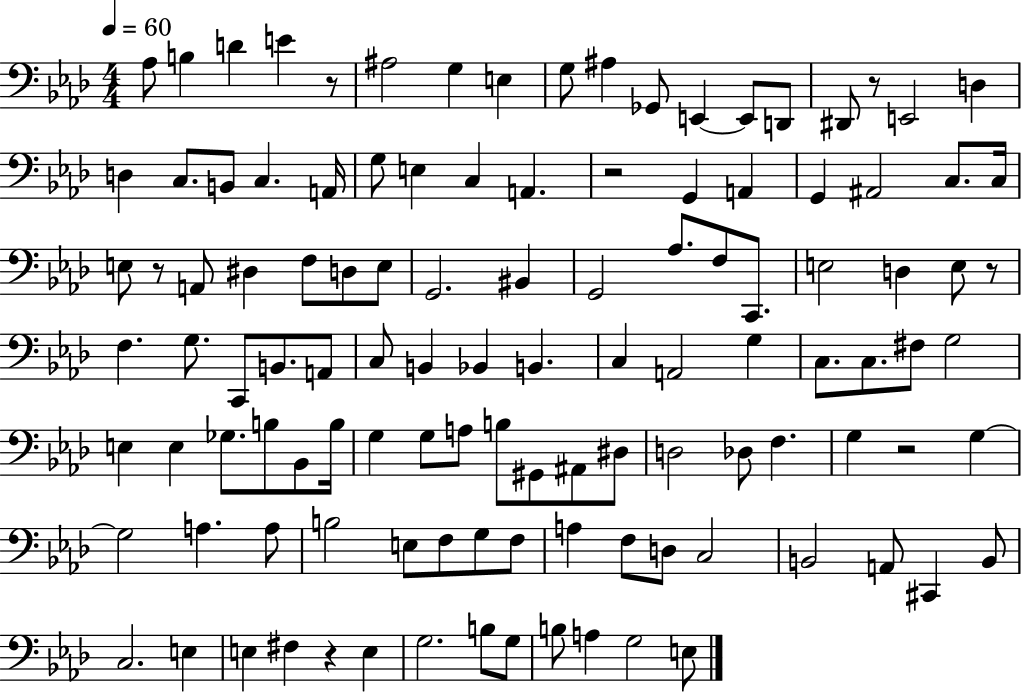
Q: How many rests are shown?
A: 7